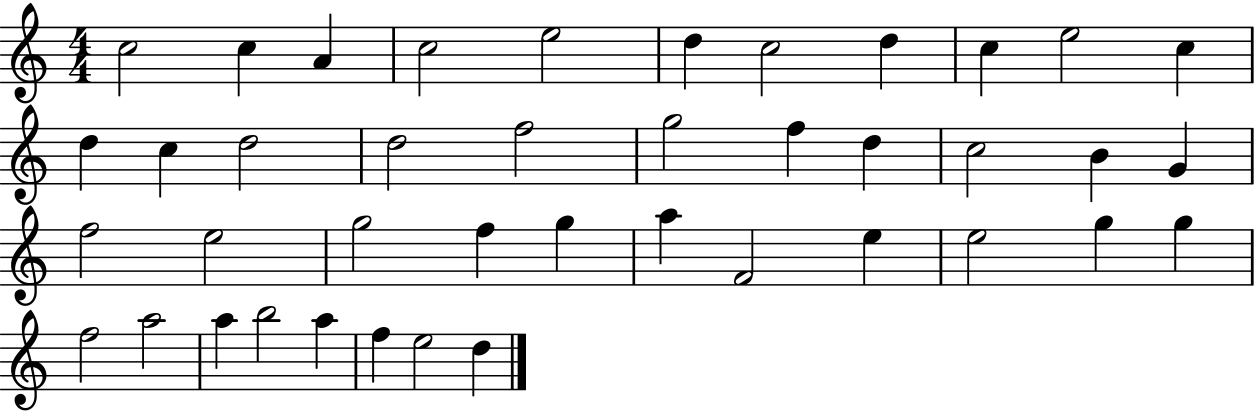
X:1
T:
M:4/4
L:1/8
K:C
c4 c2 A2 | c4 e4 | d2 c4 d2 | c2 e4 c2 |
d2 c2 d4 | d4 f4 | g4 f2 d2 | c4 B2 G2 |
f4 e4 | g4 f2 g2 | a2 F4 e2 | e4 g2 g2 |
f4 a4 | a2 b4 a2 | f2 e4 d2 |]